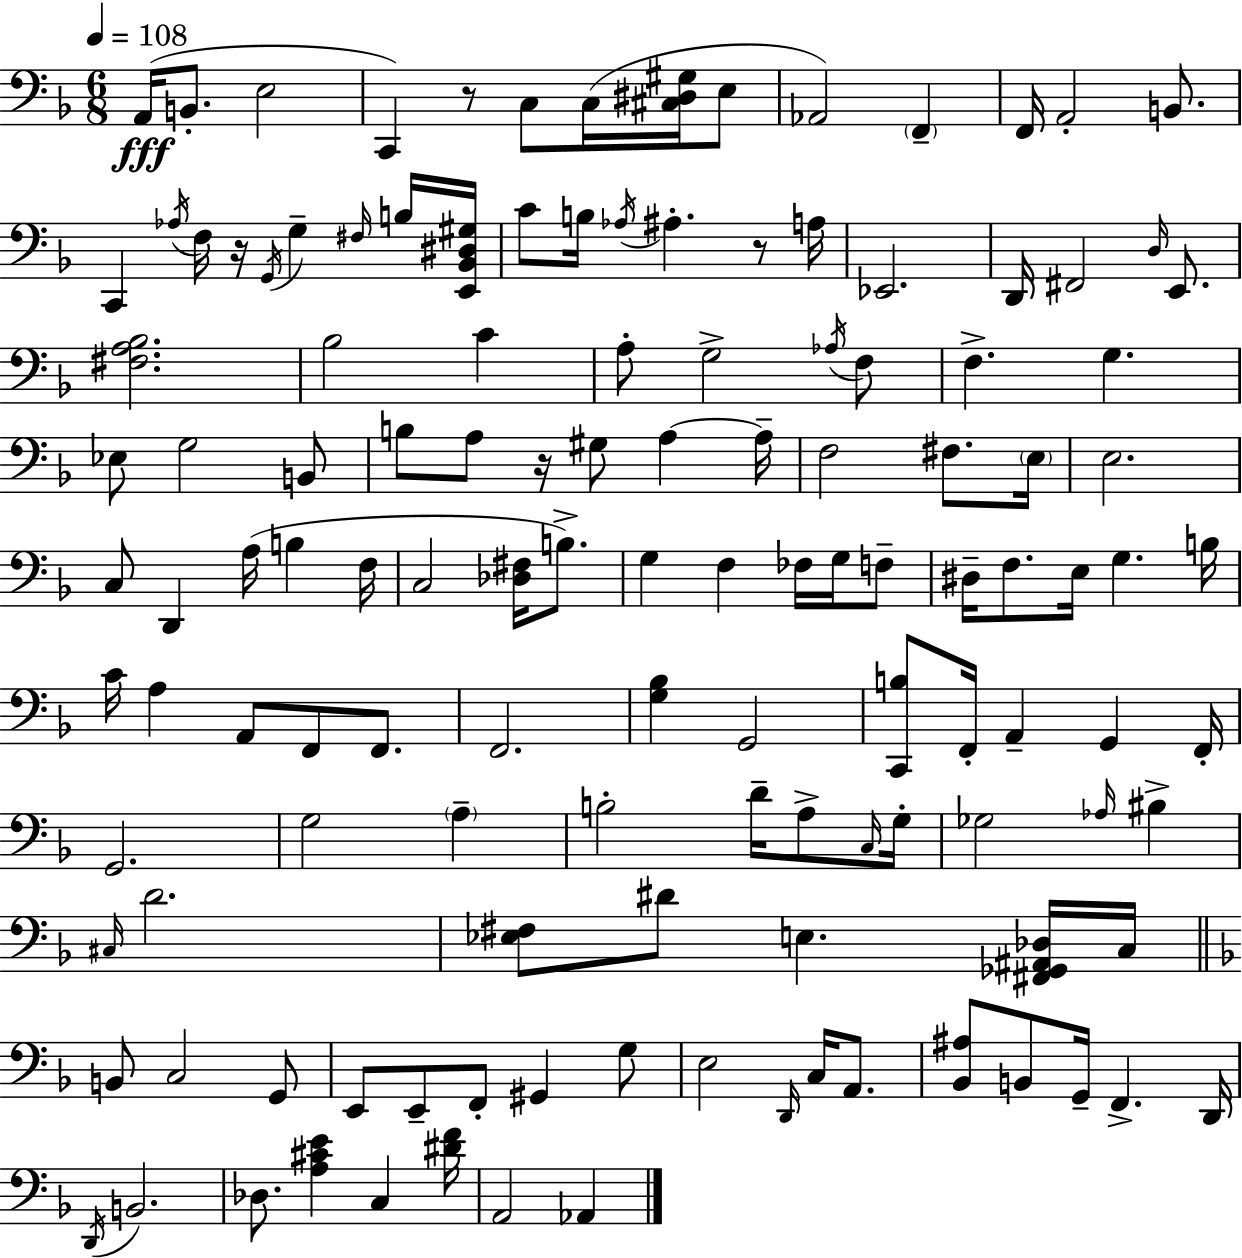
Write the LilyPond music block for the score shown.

{
  \clef bass
  \numericTimeSignature
  \time 6/8
  \key d \minor
  \tempo 4 = 108
  a,16(\fff b,8.-. e2 | c,4) r8 c8 c16( <cis dis gis>16 e8 | aes,2) \parenthesize f,4-- | f,16 a,2-. b,8. | \break c,4 \acciaccatura { aes16 } f16 r16 \acciaccatura { g,16 } g4-- \grace { fis16 } b16 <e, bes, dis gis>16 | c'8 b16 \acciaccatura { aes16 } ais4.-. r8 a16 | ees,2. | d,16 fis,2 \grace { d16 } e,8. | \break <fis a bes>2. | bes2 c'4 | a8-. g2-> \acciaccatura { aes16 } f8 | f4.-> g4. | \break ees8 g2 b,8 | b8 a8 r16 gis8 a4~ a16-- | f2 fis8. \parenthesize e16 | e2. | \break c8 d,4 a16( b4 f16 | c2 <des fis>16 b8.->) | g4 f4 fes16 g16 f8-- | dis16-- f8. e16 g4. b16 | \break c'16 a4 a,8 f,8 f,8. | f,2. | <g bes>4 g,2 | <c, b>8 f,16-. a,4-- g,4 f,16-. | \break g,2. | g2 \parenthesize a4-- | b2-. d'16-- a8-> \grace { c16 } g16-. | ges2 \grace { aes16 } bis4-> | \break \grace { cis16 } d'2. | <ees fis>8 dis'8 e4. <fis, ges, ais, des>16 c16 | \bar "||" \break \key d \minor b,8 c2 g,8 | e,8 e,8-- f,8-. gis,4 g8 | e2 \grace { d,16 } c16 a,8. | <bes, ais>8 b,8 g,16-- f,4.-> d,16 | \break \acciaccatura { d,16 } b,2. | des8. <a cis' e'>4 c4 <dis' f'>16 | a,2 aes,4 | \bar "|."
}